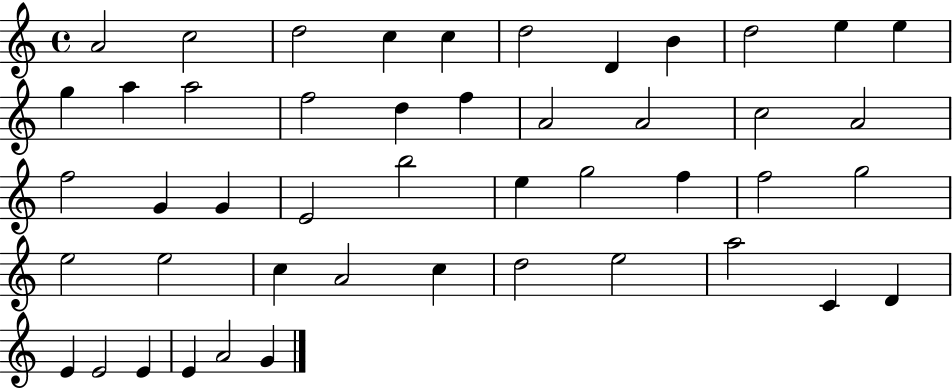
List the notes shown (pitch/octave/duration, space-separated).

A4/h C5/h D5/h C5/q C5/q D5/h D4/q B4/q D5/h E5/q E5/q G5/q A5/q A5/h F5/h D5/q F5/q A4/h A4/h C5/h A4/h F5/h G4/q G4/q E4/h B5/h E5/q G5/h F5/q F5/h G5/h E5/h E5/h C5/q A4/h C5/q D5/h E5/h A5/h C4/q D4/q E4/q E4/h E4/q E4/q A4/h G4/q